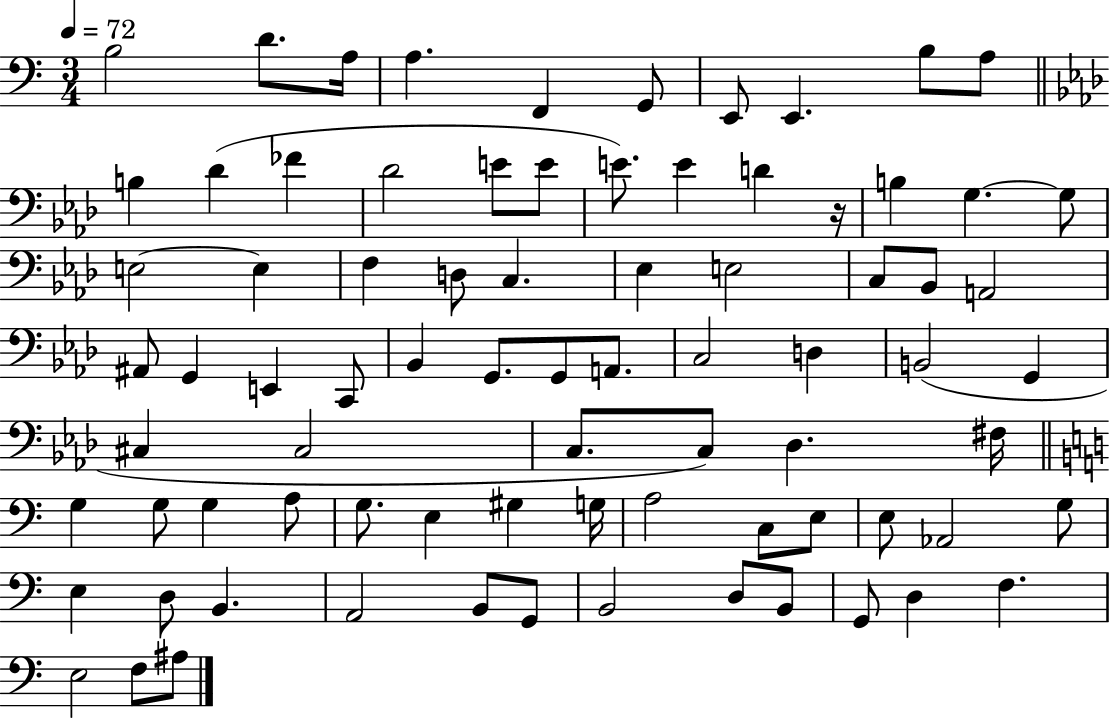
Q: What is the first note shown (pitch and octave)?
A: B3